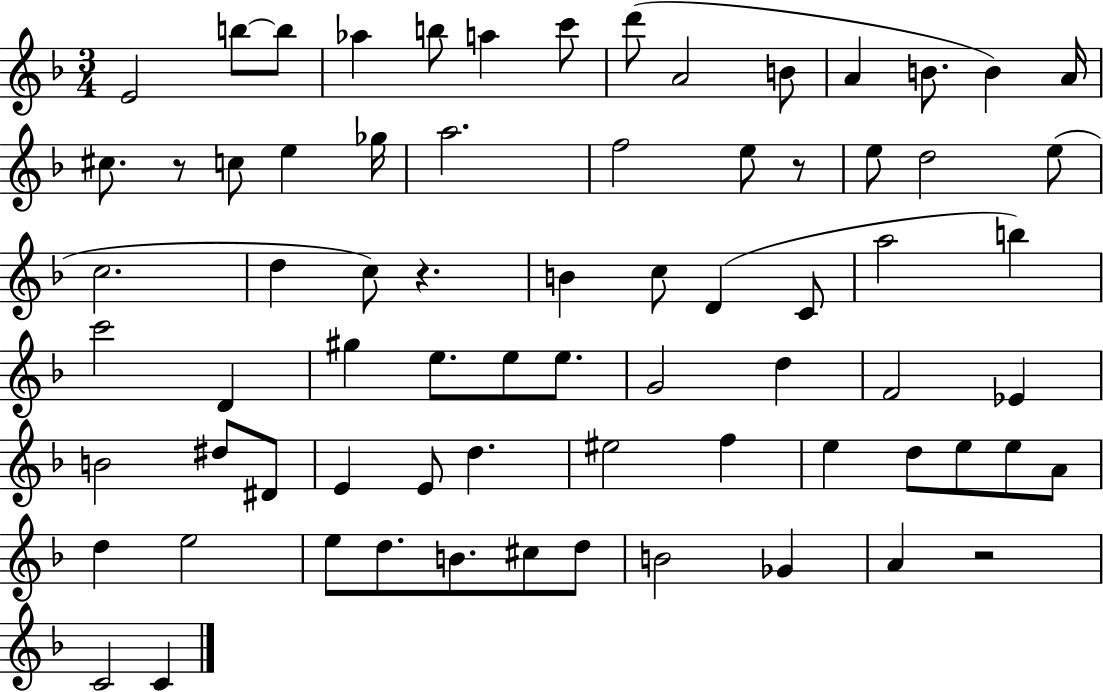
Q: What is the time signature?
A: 3/4